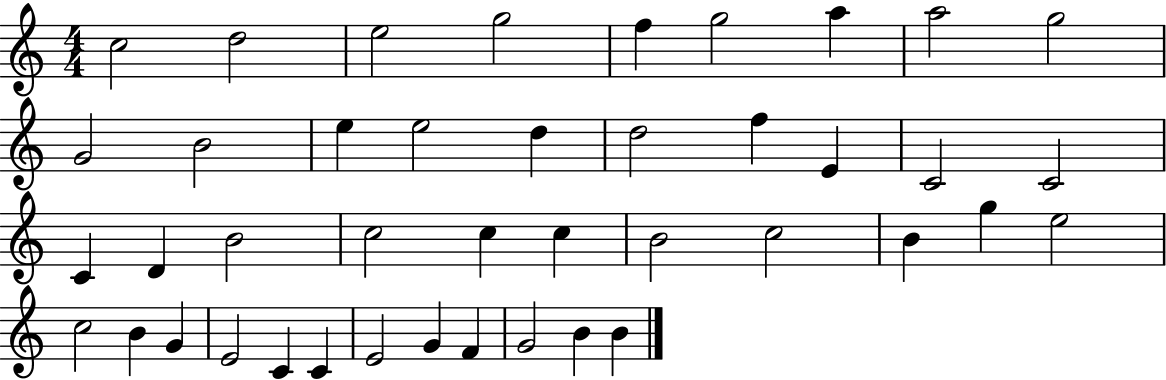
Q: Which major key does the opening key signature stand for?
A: C major